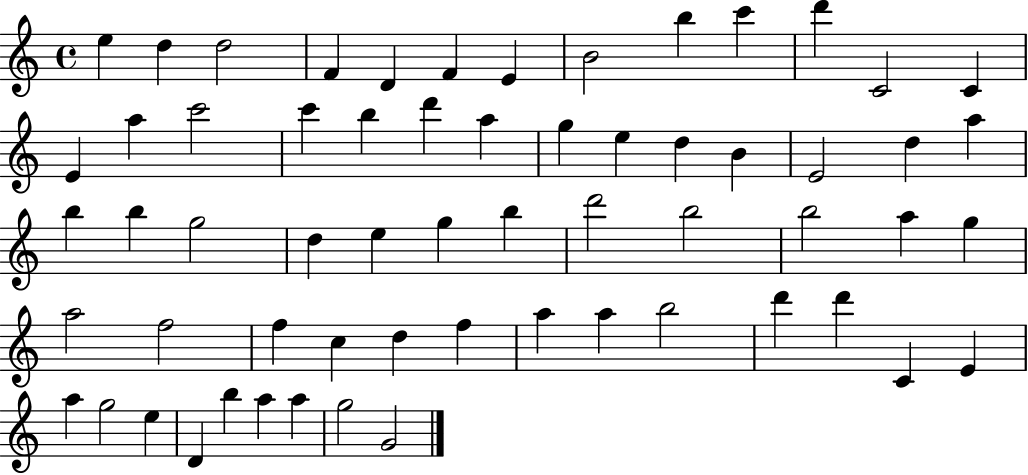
E5/q D5/q D5/h F4/q D4/q F4/q E4/q B4/h B5/q C6/q D6/q C4/h C4/q E4/q A5/q C6/h C6/q B5/q D6/q A5/q G5/q E5/q D5/q B4/q E4/h D5/q A5/q B5/q B5/q G5/h D5/q E5/q G5/q B5/q D6/h B5/h B5/h A5/q G5/q A5/h F5/h F5/q C5/q D5/q F5/q A5/q A5/q B5/h D6/q D6/q C4/q E4/q A5/q G5/h E5/q D4/q B5/q A5/q A5/q G5/h G4/h